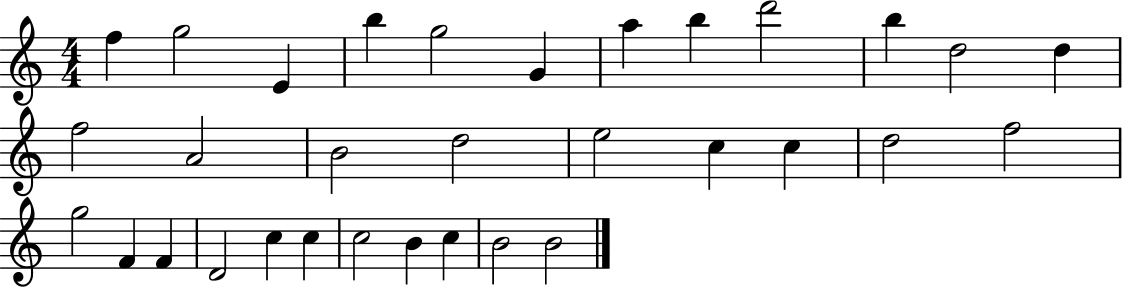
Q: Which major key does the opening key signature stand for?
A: C major